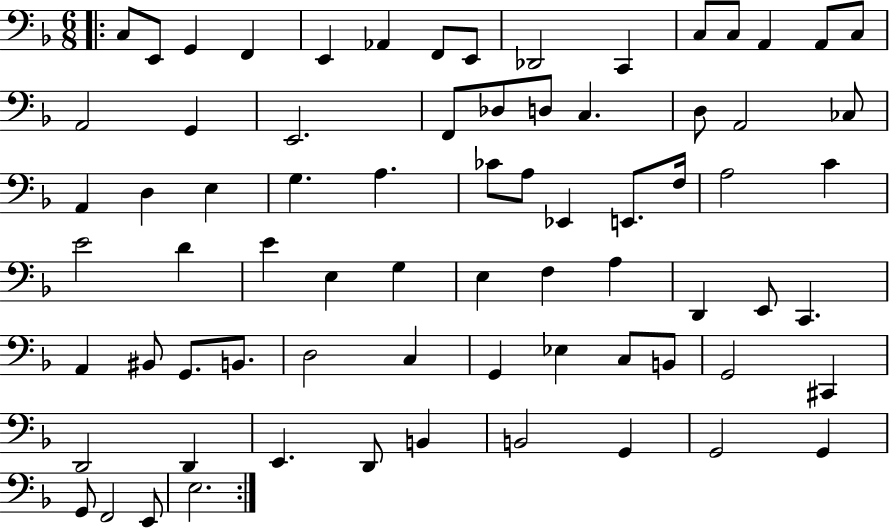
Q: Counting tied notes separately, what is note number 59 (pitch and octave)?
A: G2